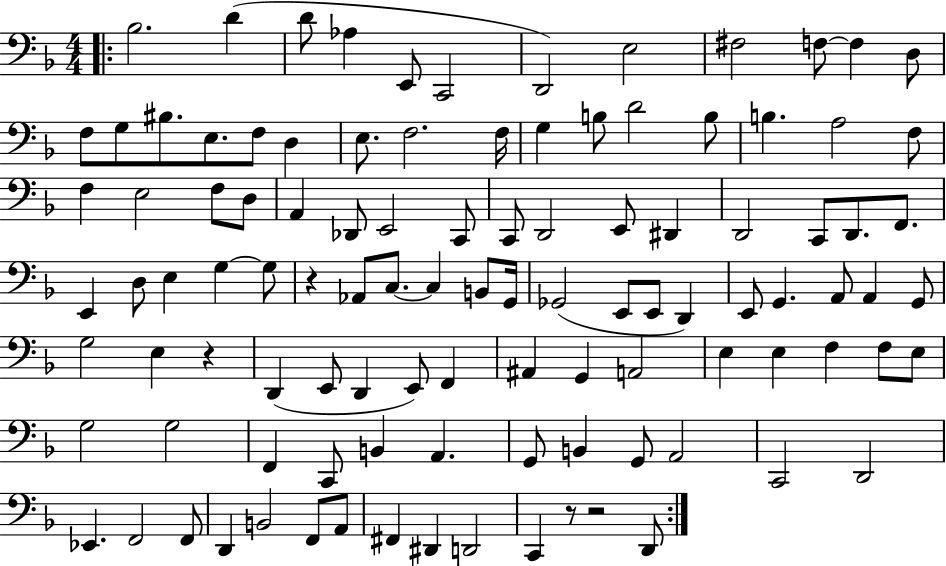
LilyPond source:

{
  \clef bass
  \numericTimeSignature
  \time 4/4
  \key f \major
  \repeat volta 2 { \bar ".|:" bes2. d'4( | d'8 aes4 e,8 c,2 | d,2) e2 | fis2 f8~ f4 d8 | \break f8 g8 bis8. e8. f8 d4 | e8. f2. f16 | g4 b8 d'2 b8 | b4. a2 f8 | \break f4 e2 f8 d8 | a,4 des,8 e,2 c,8 | c,8 d,2 e,8 dis,4 | d,2 c,8 d,8. f,8. | \break e,4 d8 e4 g4~ g8 | r4 aes,8 c8.~ c4 b,8 g,16 | ges,2( e,8 e,8 d,4) | e,8 g,4. a,8 a,4 g,8 | \break g2 e4 r4 | d,4( e,8 d,4 e,8) f,4 | ais,4 g,4 a,2 | e4 e4 f4 f8 e8 | \break g2 g2 | f,4 c,8 b,4 a,4. | g,8 b,4 g,8 a,2 | c,2 d,2 | \break ees,4. f,2 f,8 | d,4 b,2 f,8 a,8 | fis,4 dis,4 d,2 | c,4 r8 r2 d,8 | \break }
}